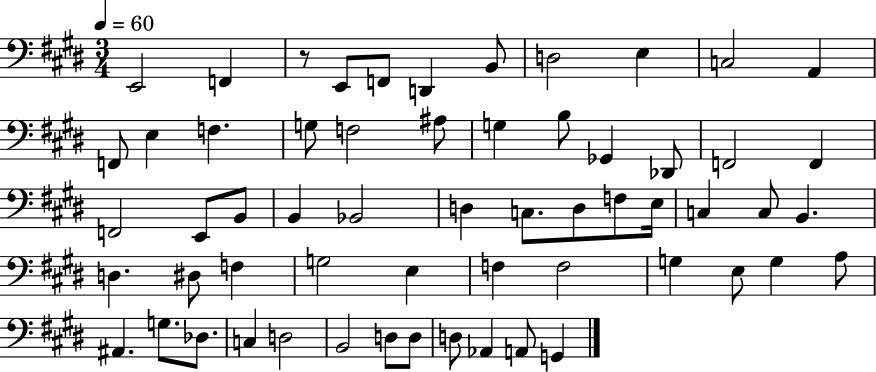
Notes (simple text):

E2/h F2/q R/e E2/e F2/e D2/q B2/e D3/h E3/q C3/h A2/q F2/e E3/q F3/q. G3/e F3/h A#3/e G3/q B3/e Gb2/q Db2/e F2/h F2/q F2/h E2/e B2/e B2/q Bb2/h D3/q C3/e. D3/e F3/e E3/s C3/q C3/e B2/q. D3/q. D#3/e F3/q G3/h E3/q F3/q F3/h G3/q E3/e G3/q A3/e A#2/q. G3/e. Db3/e. C3/q D3/h B2/h D3/e D3/e D3/e Ab2/q A2/e G2/q